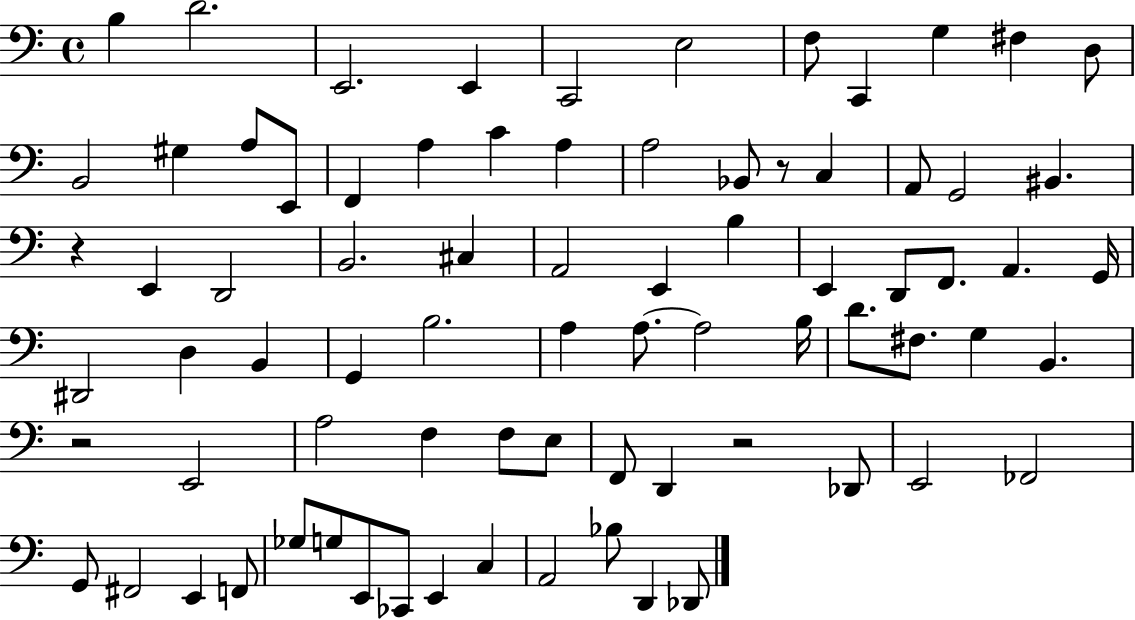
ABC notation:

X:1
T:
M:C
L:1/8
K:C clef=bass
B,2 D6 | E,,6 E,,2 | C,,4 E,4 | F, C,,2 G,2 ^F,2 D, |
B,,4 ^G,2 A, E,, | F,,2 A,2 C2 A,2 | A,4 _B,, z C,2 | A,, G,,4 ^B,,3 |
z2 E,,2 D,,4 | B,,6 ^C,2 | A,,4 E,,2 B,2 | E,,2 D,, F,,3/2 A,,3 G,,/2 |
^D,,4 =D,2 B,,2 | G,,2 B,6 | A,2 A,3/2- A,4 B,/2 | D3/2 ^F,3/2 G,2 B,,3 |
z4 E,,4 | A,4 F,2 F, E, | F,, D,,2 z4 _D,, | E,,4 _F,,4 |
G,, ^F,,4 E,,2 =F,, | _G, =G, E,, _C,, E,,2 =C,2 | A,,4 _B, D,,2 _D,, |]